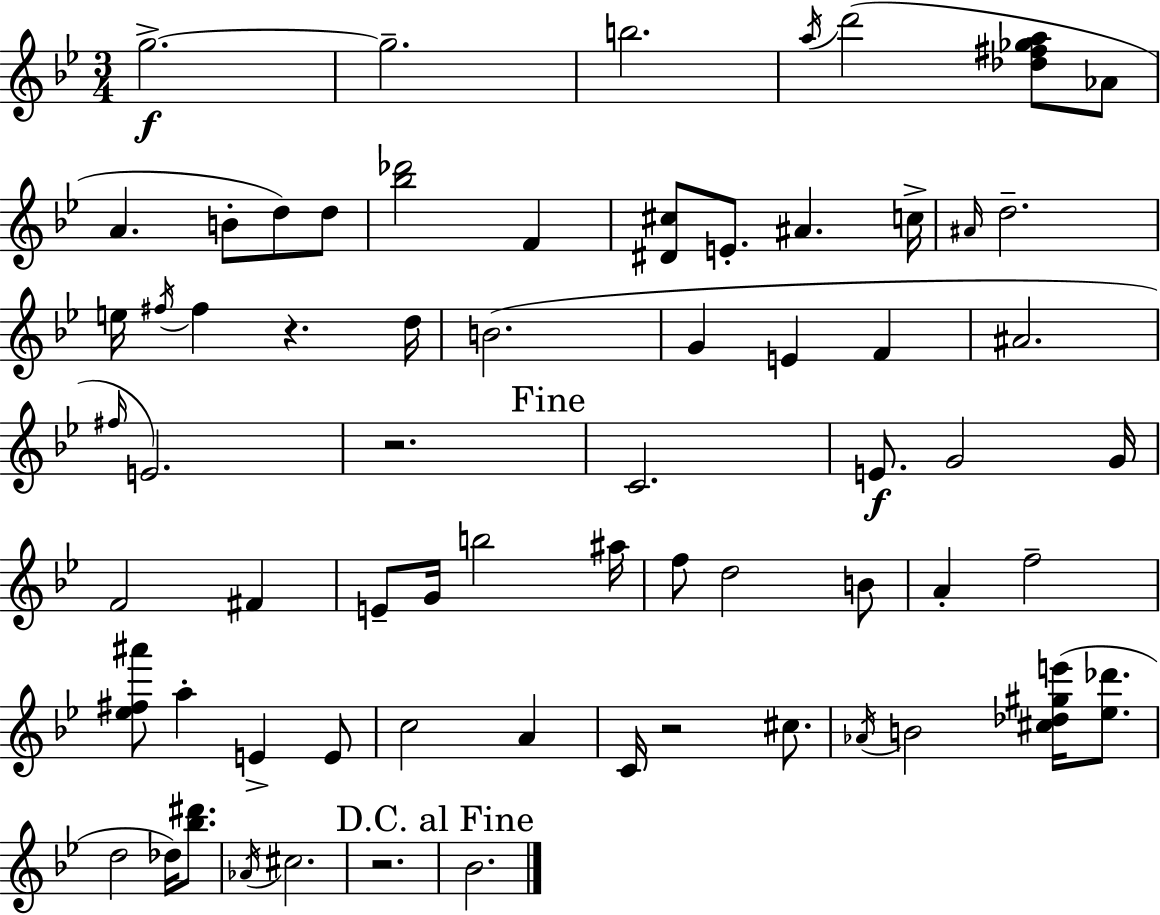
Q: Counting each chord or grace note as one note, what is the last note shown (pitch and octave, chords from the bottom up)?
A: Bb4